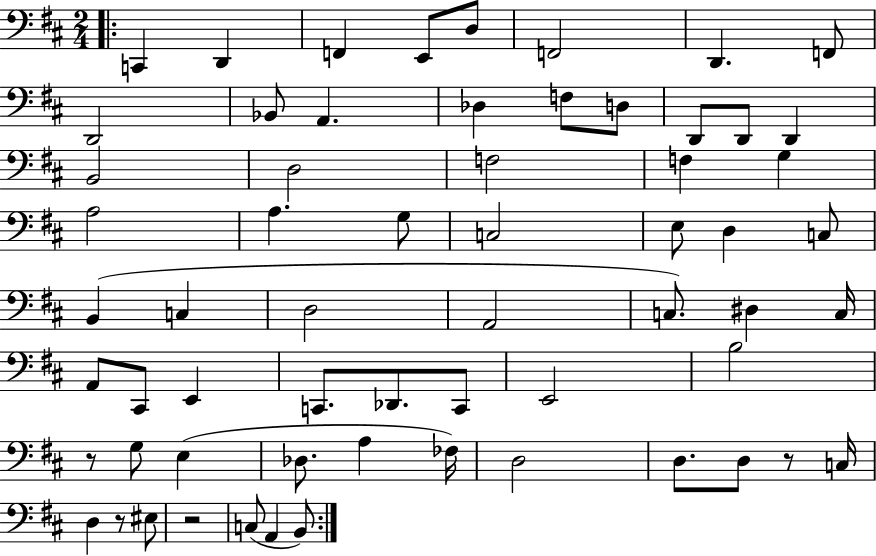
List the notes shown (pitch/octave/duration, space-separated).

C2/q D2/q F2/q E2/e D3/e F2/h D2/q. F2/e D2/h Bb2/e A2/q. Db3/q F3/e D3/e D2/e D2/e D2/q B2/h D3/h F3/h F3/q G3/q A3/h A3/q. G3/e C3/h E3/e D3/q C3/e B2/q C3/q D3/h A2/h C3/e. D#3/q C3/s A2/e C#2/e E2/q C2/e. Db2/e. C2/e E2/h B3/h R/e G3/e E3/q Db3/e. A3/q Fb3/s D3/h D3/e. D3/e R/e C3/s D3/q R/e E#3/e R/h C3/e A2/q B2/e